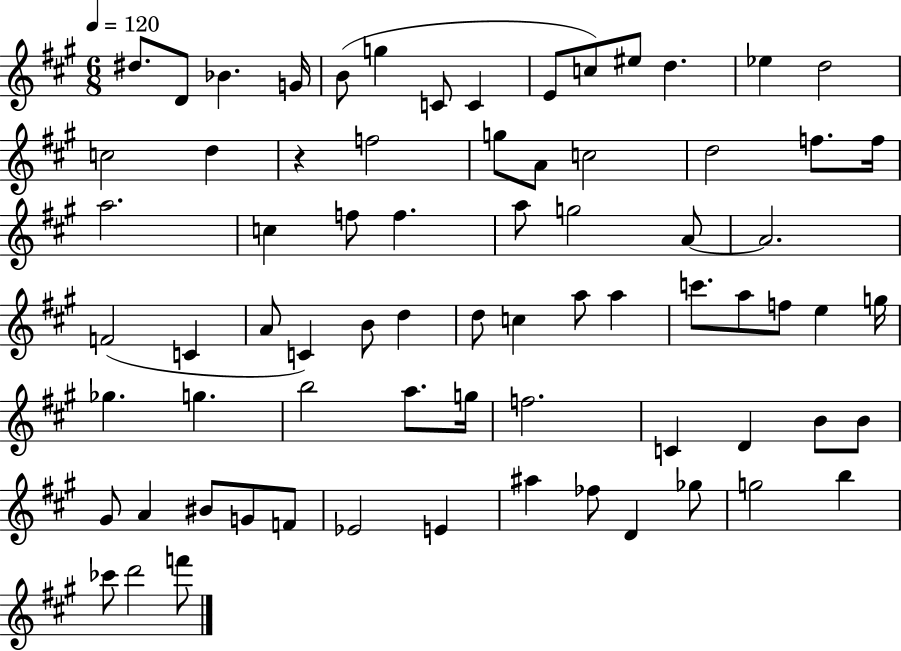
X:1
T:
M:6/8
L:1/8
Q:1/4=120
K:A
^d3/2 =D _B3 =G/2 | (B =g2 =C =C2 | E =c) ^e d3 | _e2 d4 |
=c4 d2 | z2 =f4 | =g A =c4 | d4 =f3/2 =f/2 |
a6 | =c2 =f =f3 | a =g4 A- | A6 |
(=F4 =C2 | A =C2) B d2 | d =c2 a a2 | =c'3/2 a =f e2 =g/2 |
_g3 =g3 | b4 a3/2 =g/2 | =f6 | =C2 D2 B B |
G A2 ^B =G =F | _E4 =E2 | ^a2 _f D2 _g | =g4 b2 |
_c' d'4 =f' |]